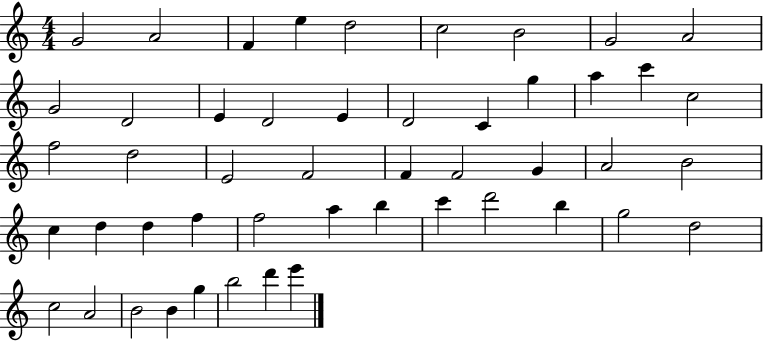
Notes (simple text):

G4/h A4/h F4/q E5/q D5/h C5/h B4/h G4/h A4/h G4/h D4/h E4/q D4/h E4/q D4/h C4/q G5/q A5/q C6/q C5/h F5/h D5/h E4/h F4/h F4/q F4/h G4/q A4/h B4/h C5/q D5/q D5/q F5/q F5/h A5/q B5/q C6/q D6/h B5/q G5/h D5/h C5/h A4/h B4/h B4/q G5/q B5/h D6/q E6/q